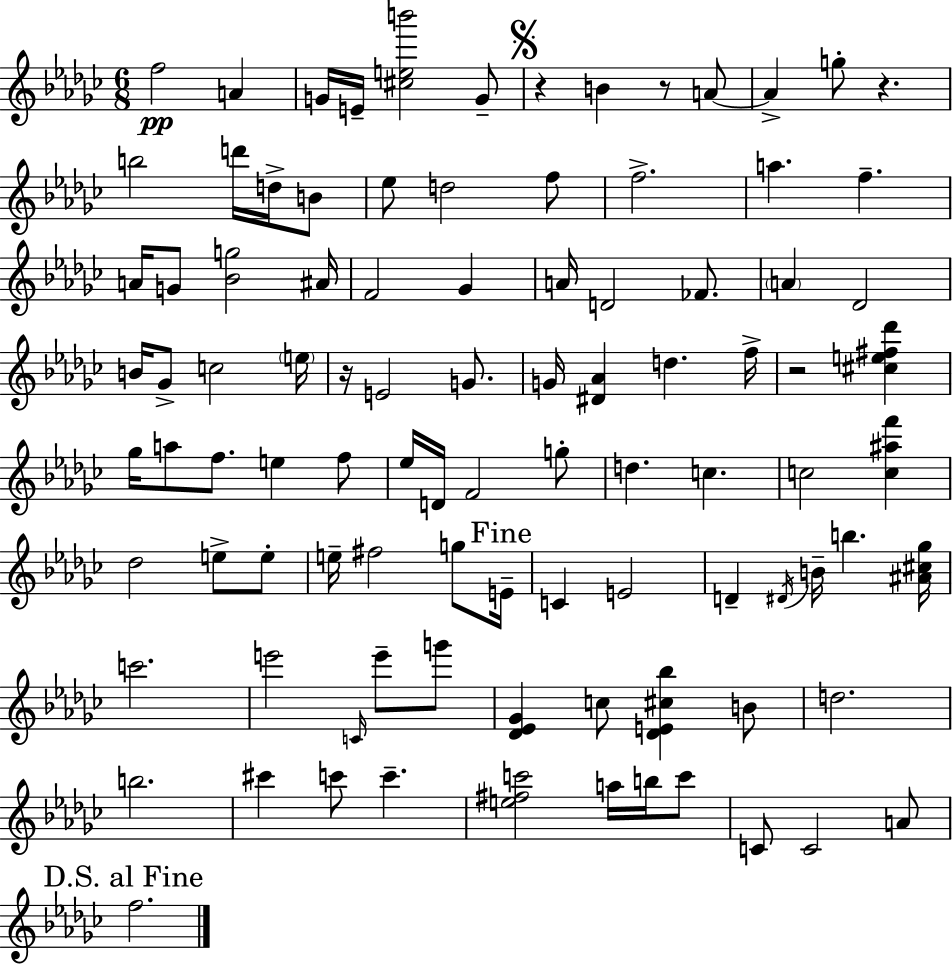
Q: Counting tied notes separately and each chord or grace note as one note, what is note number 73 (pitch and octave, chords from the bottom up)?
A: E6